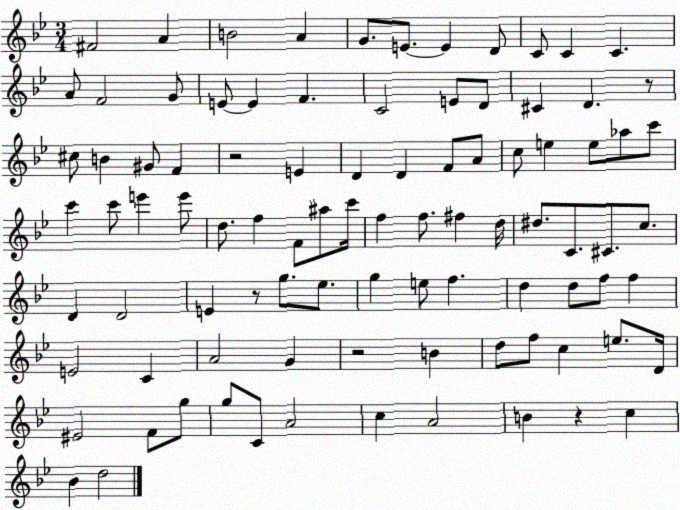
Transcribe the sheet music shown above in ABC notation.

X:1
T:
M:3/4
L:1/8
K:Bb
^F4 A2 | =B4 A2 | G3/2 =E3/2- =E2 D | C C2 C3 |
A F4 G | =E- =E2 F3 | C4 =E D | ^C2 D3 z |
^c =B2 ^G F2 | z4 =E2 | D2 D2 F A | c =e2 =e _a c' |
c'2 c' =e'2 =e' | d3/2 f2 F ^a c'/2 | f2 f3/2 ^f2 d/2 | ^d3/2 C3/2 ^C3/2 =c3/2 |
D2 D4 | =E2 z g3/2 _e3/2 | g2 =e f3 | d2 d f f2 |
=E4 C2 | A4 G2 | z4 =B2 | d f c2 =e3/2 D/2 |
^E4 F g | g C A4 | c2 A4 | =B2 z2 c2 |
B2 d4 |]